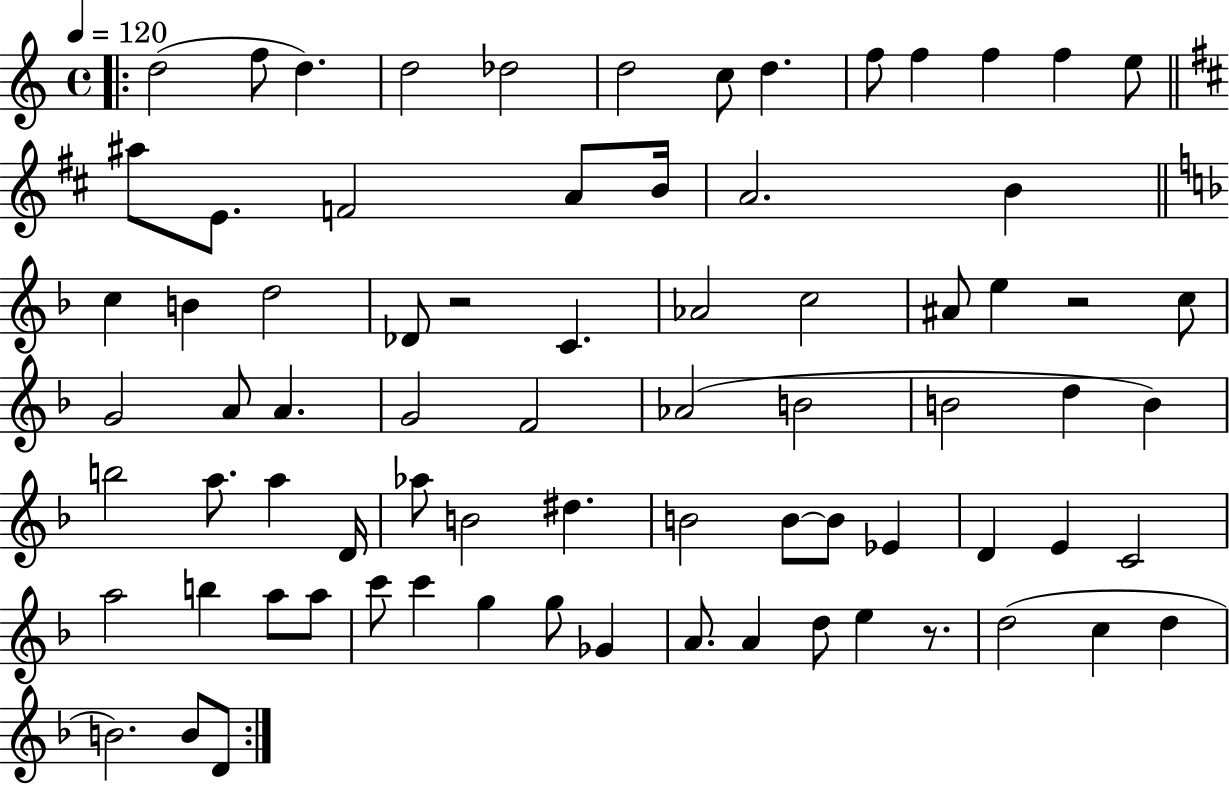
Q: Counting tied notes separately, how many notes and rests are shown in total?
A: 76